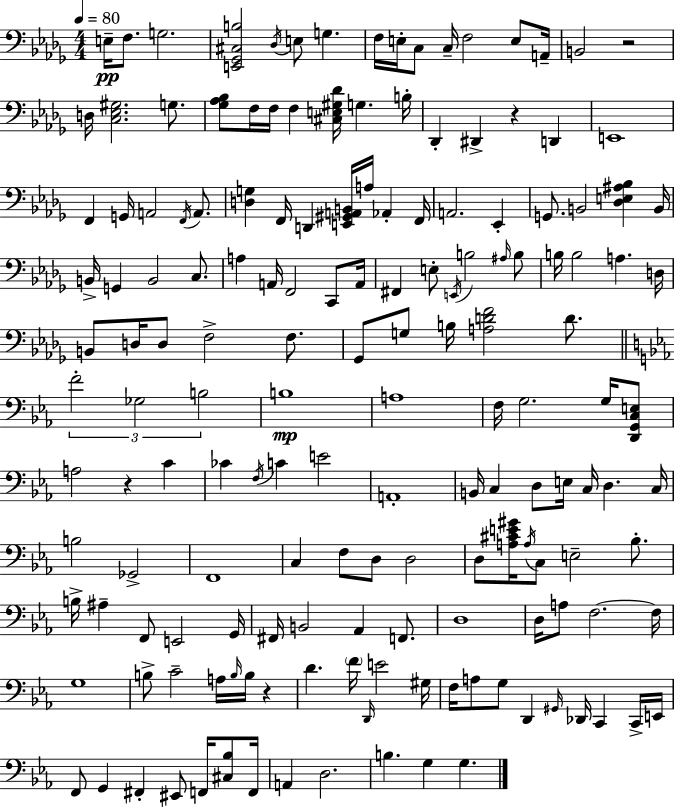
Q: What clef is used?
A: bass